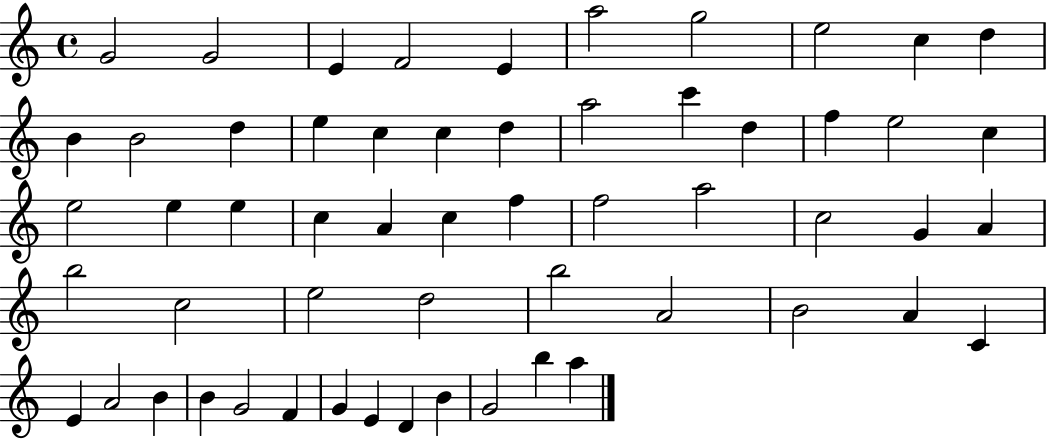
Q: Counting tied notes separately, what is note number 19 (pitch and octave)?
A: C6